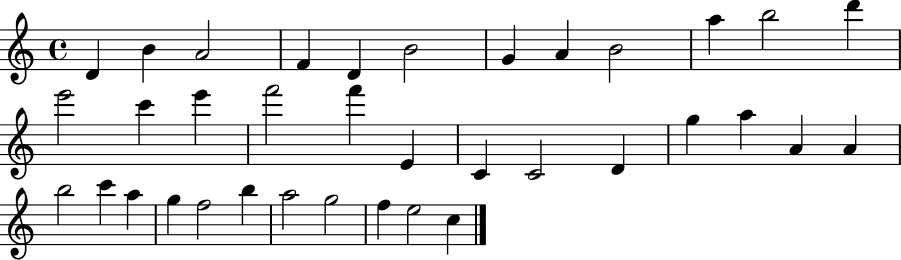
X:1
T:
M:C
L:1/8
K:C
D2 B2 A4 | F2 D2 B4 | G2 A2 B4 | a2 b4 d'2 |
e'4 c'2 e'2 | f'4 f'2 E2 | C2 C4 D2 | g2 a2 A2 A2 |
b4 c'2 a2 | g2 f4 b2 | a4 g4 | f2 e4 c2 |]